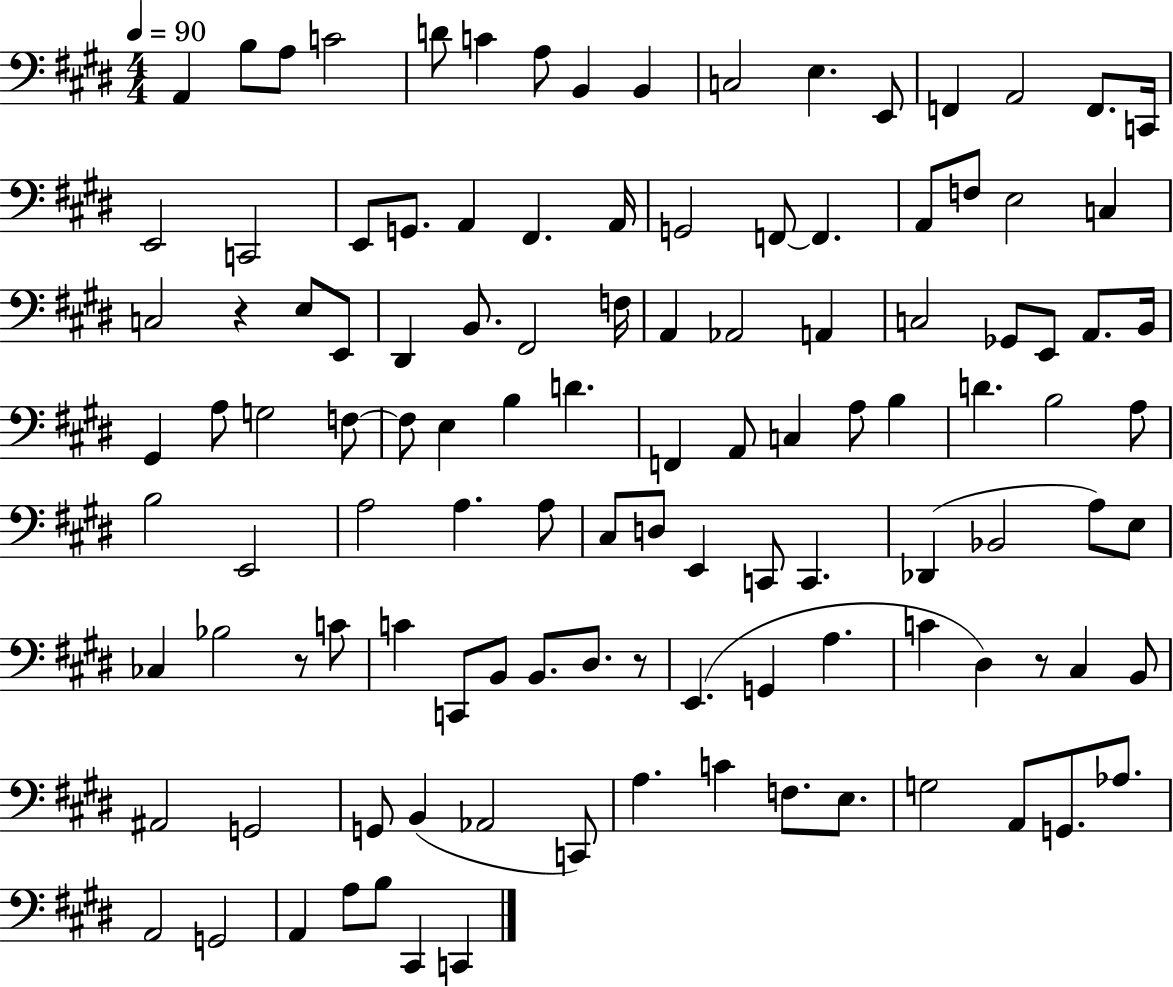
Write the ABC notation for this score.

X:1
T:
M:4/4
L:1/8
Q:1/4=90
K:E clef=bass
A,,2 B, A, =C4 | =D =C2 A, B,,2 B,,2 | =C,4 E,3 E,, | =F,,2 A,,4 =F,,3/2 =C,,/2 |
E,,4 =C,,4 | E,, =G,,3/2 A,,2 F,,3 A,,/2 | =G,,4 =F,,- =F,,3 | A,, =F, E,4 =C,2 |
=C,4 z2 E, E,, | D,,2 B,,3/2 F,,4 =F,/2 | A,,2 _A,,4 =A,,2 | =C,4 _G,, E,, A,,3/2 B,,/2 |
G,,2 A, =G,4 =F,- | =F, E,2 B,2 =D3 | =F,,2 A,, =C,2 A, B,2 | =D3 B,4 A, |
B,4 E,,4 | A,4 A,3 A, | C, =D, E,,2 =C,, =C,,3 | (_D,,2 _B,,4 A,) E, |
_C,2 _B,4 z =C | =C2 =C,, B,, B,,3/2 D,3/2 z | (E,,3 =G,,2 A,3 | =C2 D,2) z ^C,2 B,, |
^A,,4 =G,,4 | =G,, (B,,2 _A,,4 =C,,) | A,3 =C2 =F,3/2 E,3/2 | =G,4 A,, =G,,3/2 _A,3/2 |
A,,4 =G,,4 | A,,2 A, B, C,,2 =C,,2 |]